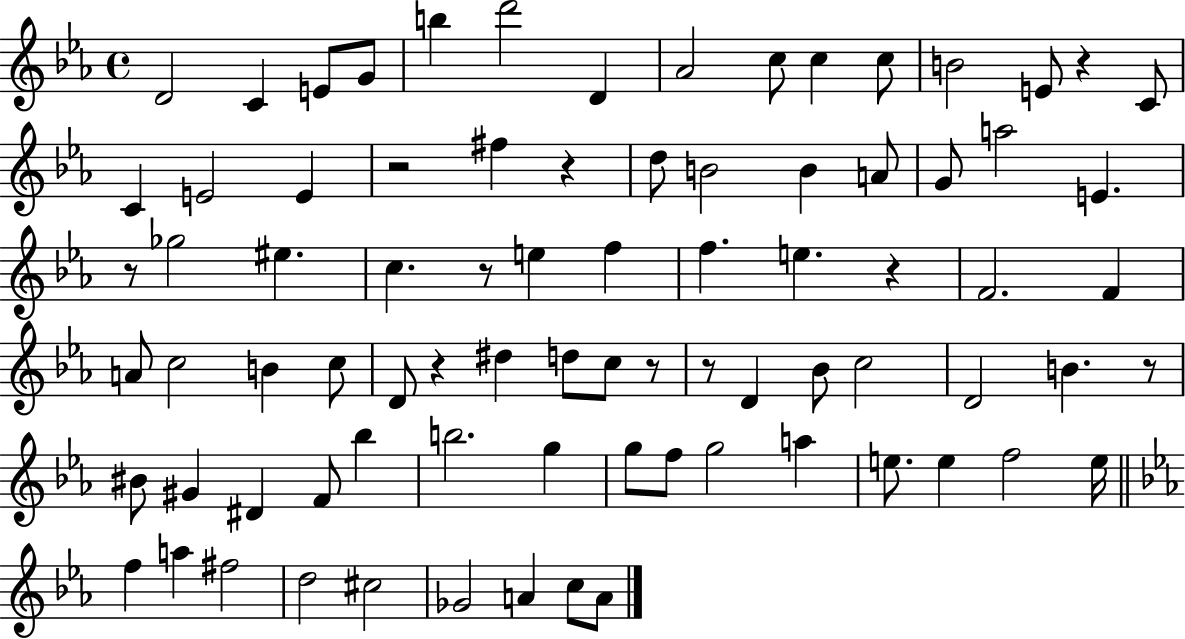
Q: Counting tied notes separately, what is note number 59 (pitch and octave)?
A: E5